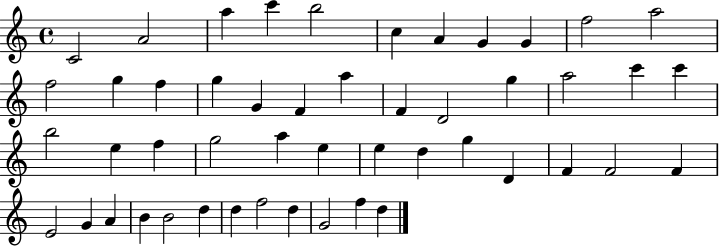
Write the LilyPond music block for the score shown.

{
  \clef treble
  \time 4/4
  \defaultTimeSignature
  \key c \major
  c'2 a'2 | a''4 c'''4 b''2 | c''4 a'4 g'4 g'4 | f''2 a''2 | \break f''2 g''4 f''4 | g''4 g'4 f'4 a''4 | f'4 d'2 g''4 | a''2 c'''4 c'''4 | \break b''2 e''4 f''4 | g''2 a''4 e''4 | e''4 d''4 g''4 d'4 | f'4 f'2 f'4 | \break e'2 g'4 a'4 | b'4 b'2 d''4 | d''4 f''2 d''4 | g'2 f''4 d''4 | \break \bar "|."
}